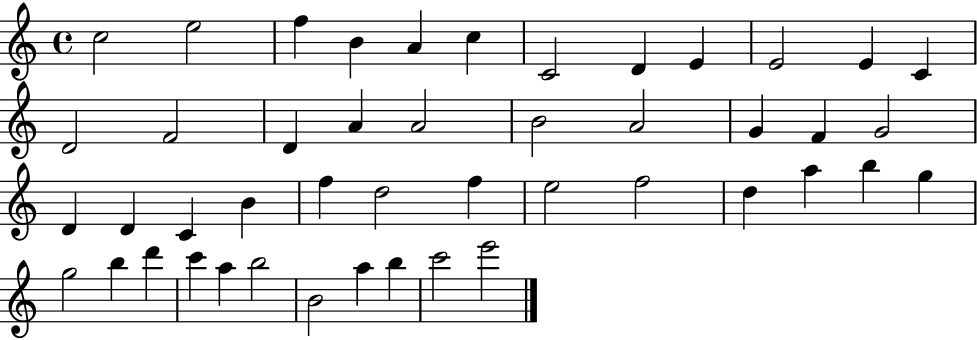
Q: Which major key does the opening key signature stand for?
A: C major